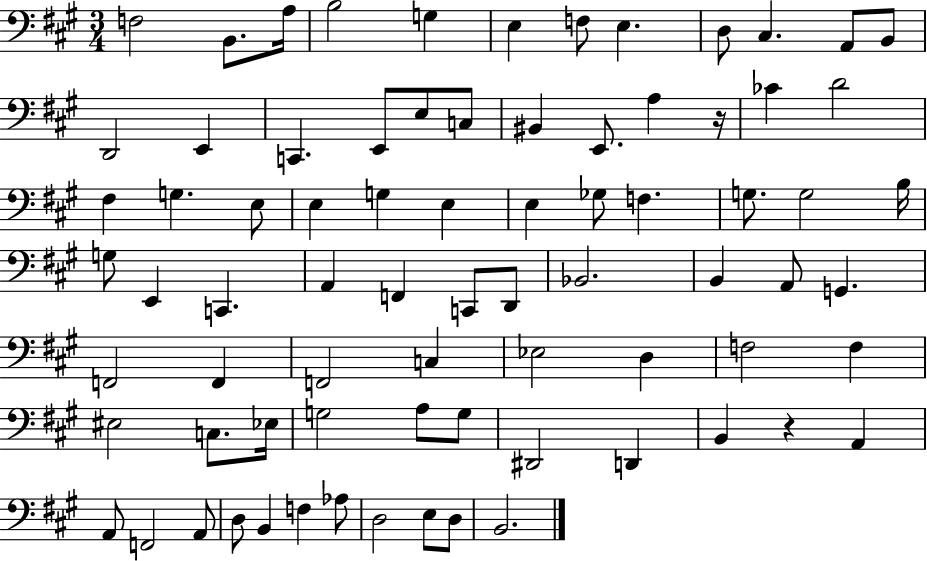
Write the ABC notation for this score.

X:1
T:
M:3/4
L:1/8
K:A clef=bass
=F,4 B,,3/2 A,/2 | B,4 =G,2 | E,2 =F, E,3 | D, C,3 A,, B,, |
D,,4 E,,2 | =C,,3 E,, E, =C, | ^B,,2 E,,3/2 A,2 z/2 | _C2 D4 |
F,2 =G,3 E, | E,2 =G,2 E,2 | E,2 _G, =F,3 | =G,3/2 =G,4 B,/2 |
=G, E,,2 =C,,3 | A,,2 =F,,2 =C,, D,, | _B,,6 | B,,2 A,, =G,,3 |
=F,,4 =F,,2 | =F,,4 =C,2 | _E,4 D,2 | =F,4 =F,2 |
^E,4 =C,3/2 _E,/2 | =G,4 A, =G, | ^D,,4 =D,,2 | B,,2 z2 A,,2 |
A,, =F,,4 A,, | D, B,,2 =F,2 _A, | D,4 E, D, | B,,6 |]